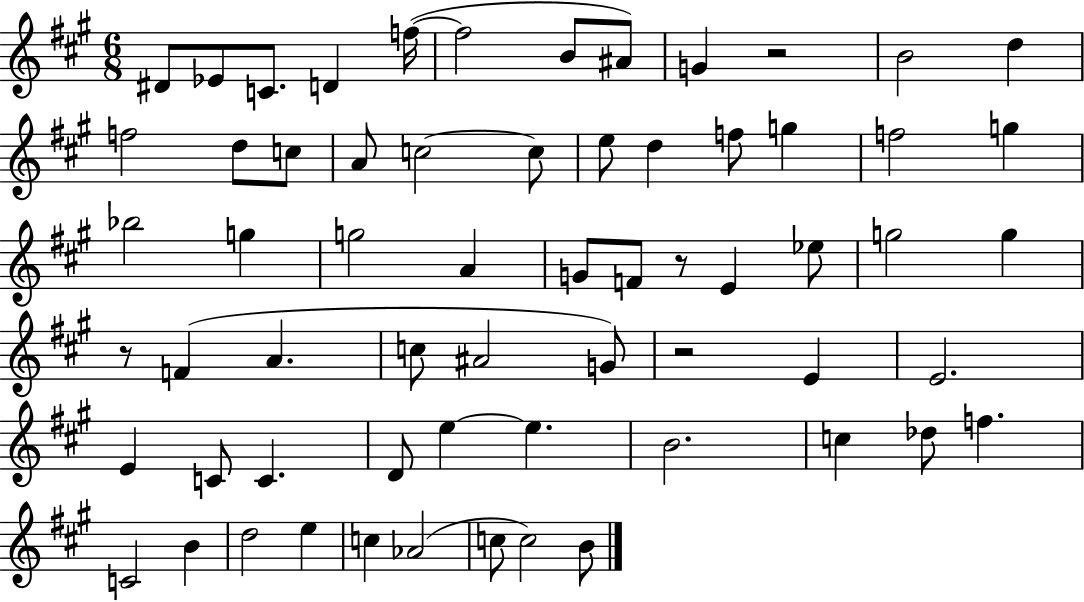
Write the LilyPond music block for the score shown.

{
  \clef treble
  \numericTimeSignature
  \time 6/8
  \key a \major
  dis'8 ees'8 c'8. d'4 f''16~( | f''2 b'8 ais'8) | g'4 r2 | b'2 d''4 | \break f''2 d''8 c''8 | a'8 c''2~ c''8 | e''8 d''4 f''8 g''4 | f''2 g''4 | \break bes''2 g''4 | g''2 a'4 | g'8 f'8 r8 e'4 ees''8 | g''2 g''4 | \break r8 f'4( a'4. | c''8 ais'2 g'8) | r2 e'4 | e'2. | \break e'4 c'8 c'4. | d'8 e''4~ e''4. | b'2. | c''4 des''8 f''4. | \break c'2 b'4 | d''2 e''4 | c''4 aes'2( | c''8 c''2) b'8 | \break \bar "|."
}